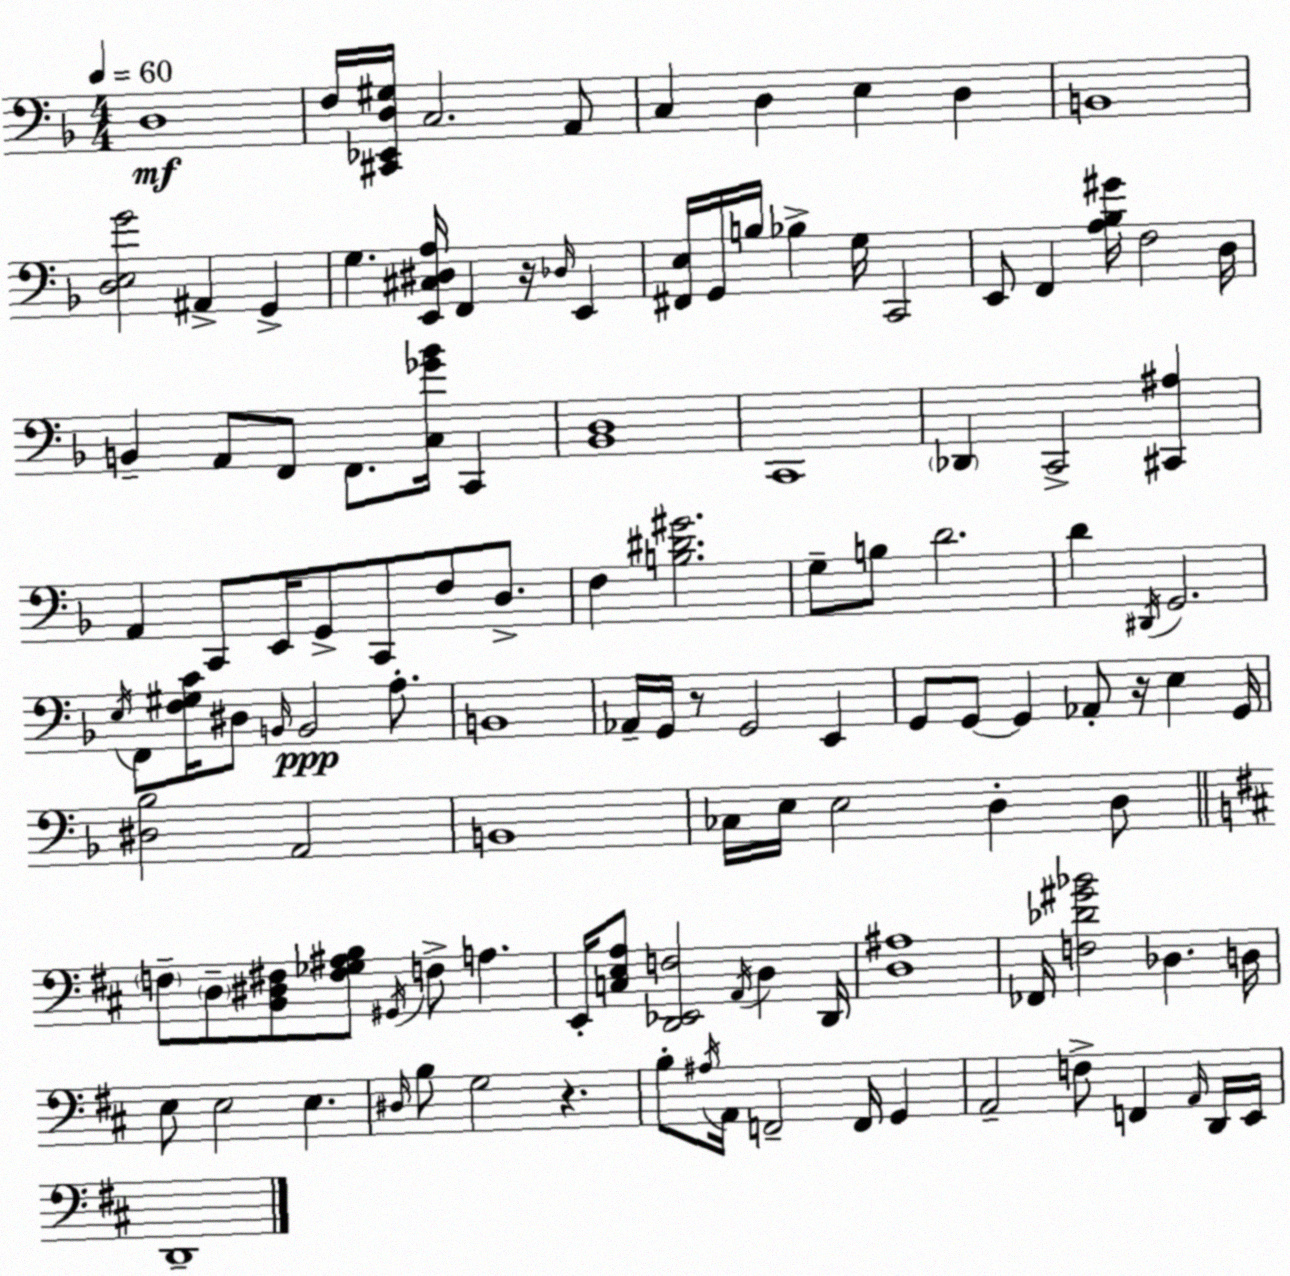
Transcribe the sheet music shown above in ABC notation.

X:1
T:
M:4/4
L:1/8
Q:1/4=60
K:Dm clef=bass
!mf!D,8 | F,/2 [^C,,_E,,D,^G,]/2 =C,6 A,, | C,2 D,2 E,2 D,2 | =B,,8 |
[D,E,G]4 !accent!^A,,2 !accent!G,,2 | G,3 [E,,^C,^D,A,]/2 F,,2 z/2 {_D,/2} E,,2 | [^F,,E,]/2 G,,/2 =B,/2 !accent!_B,2 G,/2 C,,4 | E,, F,,2 [A,B,^G]/2 F,4 D,/2 |
!tenuto!=B,,2 A,, F,, F,,3/2 [C,_G_B]/2 C,,2 | [B,,D,]8 | C,,8 | _D,,2 !accent!C,,4 [^C,,^A,]2 |
A,,2 C,, E,,/2 !accent!G,, C,, F, !accent!D,3/2 | F,2 [=B,^D^G]6 | !tenuto!G, =B, D6 | D2 {/^D,,/2} G,,6 |
{/E,/2} F,, [F,^G,C]/2 ^D, {=B,,/2} !ppp!=B,,4 .A,3/2 | =B,,8 | !tenuto!_A,,/2 G,,/2 z G,,4 E,,2 | G,, G,,- G,,2 ._A,, z/2 E,2 G,,/2 |
[^D,B,]4 A,,4 | =B,,8 | _C,/2 E,/2 E,4 .D,2 D, ||
K:Bm clef=bass
!tenuto!=F, !tenuto!D, [B,,^D,^F,] [^F,_G,^A,B,] {/^G,,/2} !accent!=F, =A,3 | .E,,/2 [=C,E,A,] [D,,_E,,=F,]4 {/A,,/2} D,2 D,,/2 | [D,^A,]8 | _F,,/2 [=F,_D^G_B]4 _D,3 =D,/2 |
E, E,4 E,3 | {^D,/2} B, G,4 z3 | .B, {/^A,/2} =A,,/2 !tenuto!=F,,4 =F,,/2 G,,2 | !tenuto!A,,4 !accent!=F, =F,,2 {A,,/2} D,,/2 E,,/2 |
!tenuto!D,,8 |]